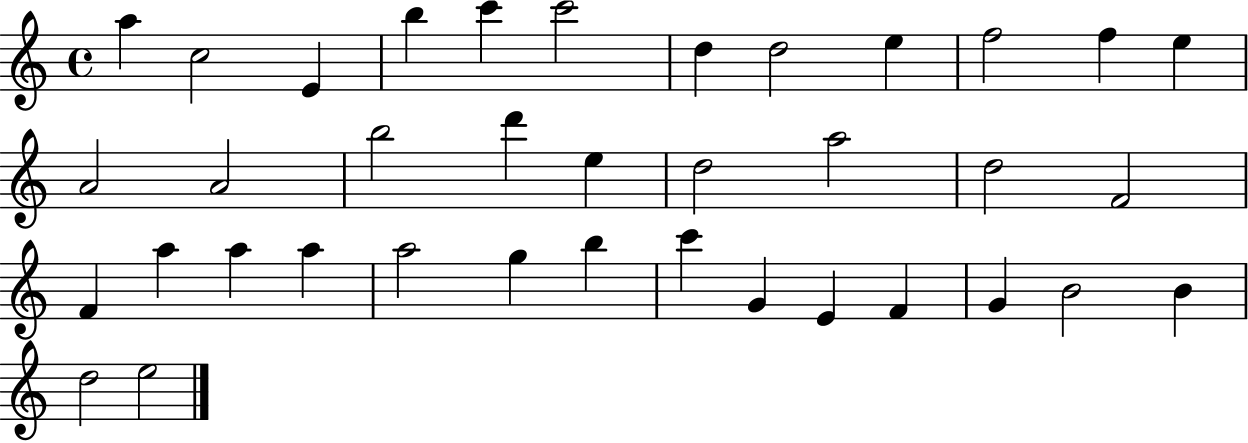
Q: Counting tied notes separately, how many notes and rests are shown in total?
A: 37